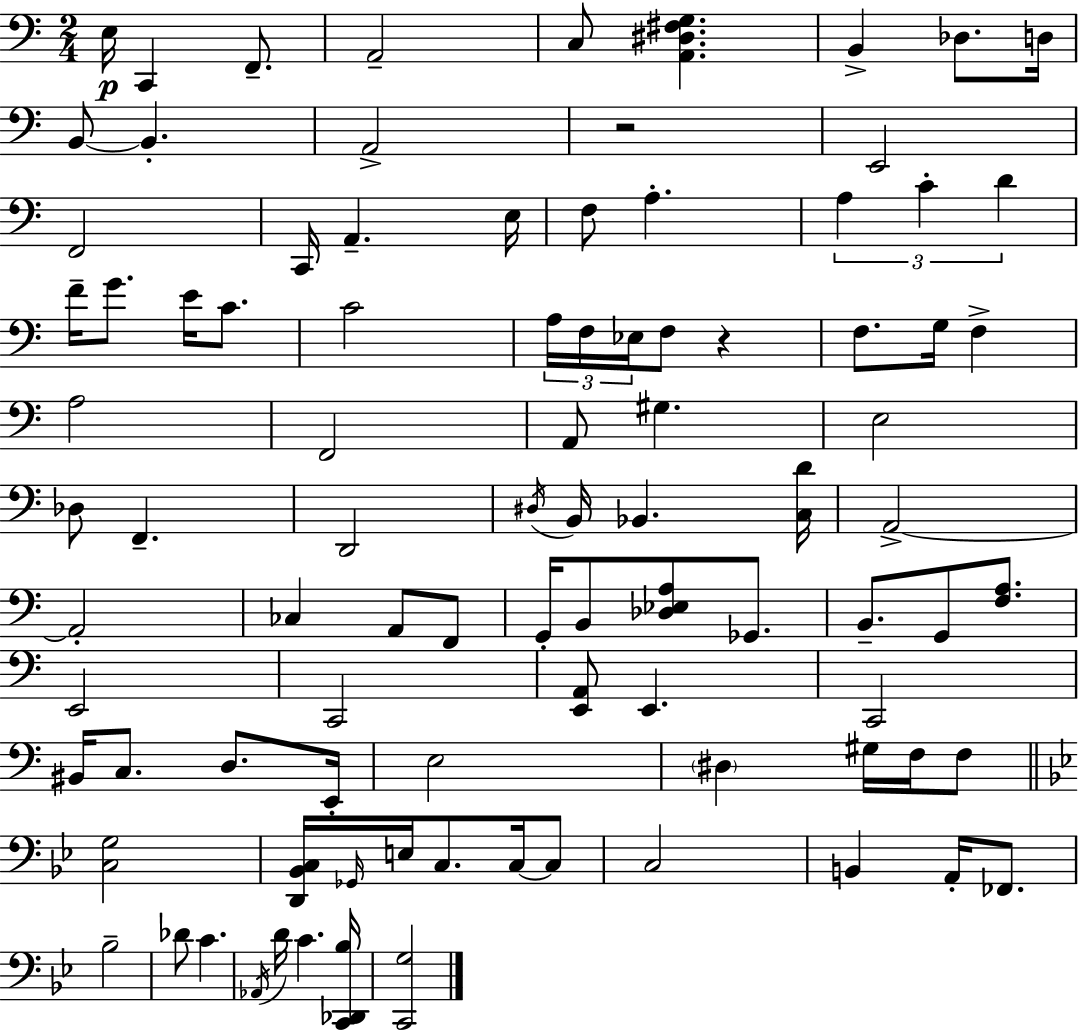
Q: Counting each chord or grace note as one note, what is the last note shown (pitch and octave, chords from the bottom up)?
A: [C2,G3]